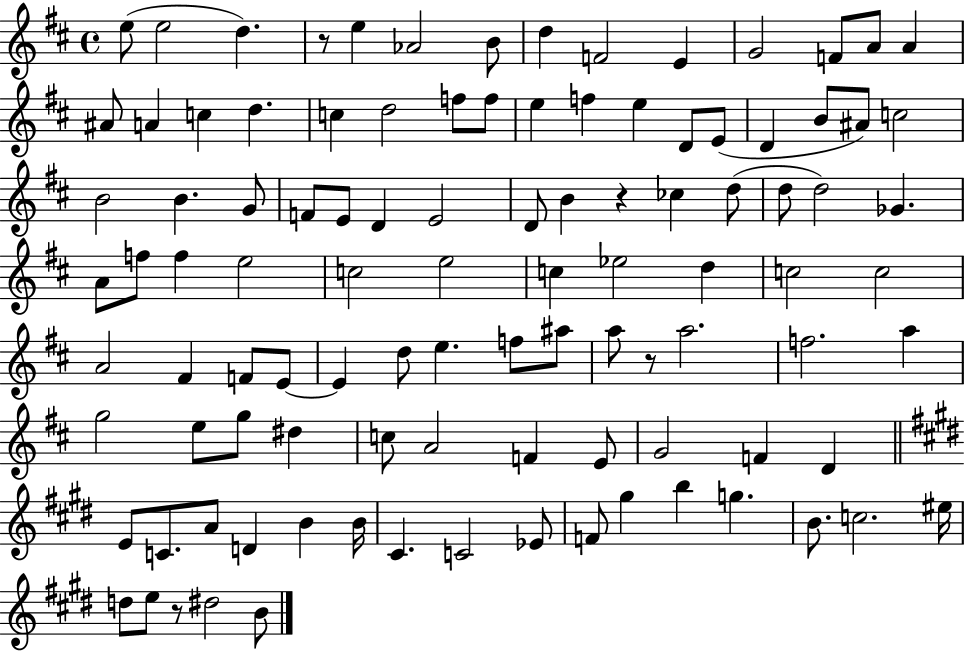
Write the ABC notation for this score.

X:1
T:
M:C
L:1/8
K:D
(e e4 d3) | z e2 _A4 B | d2 =F4 E2 | G4 =F A A2 |
^A =A2 =c2 d3 | =c2 d4 =f =f | e2 =f2 e2 D (E | D2 B ^A) =c4 |
B4 B3 G | =F E D2 E4 | D B2 z2 _c2 (d | d d4) _G3 |
A =f =f2 e4 | =c4 e4 | =c2 _e4 d2 | =c4 =c4 |
A4 F2 =F E- | E2 d e3 =f ^a | a z a6 | =f6 a2 |
g4 e g ^d2 | =c A4 =F2 E | G4 =F2 D2 ||
K:E
E =C3/2 A =D2 B2 B/2 | C3 =C4 _E | =F g2 b2 =g3 | B3/2 =c6 ^e/2 |
=d e z ^d4 B |]